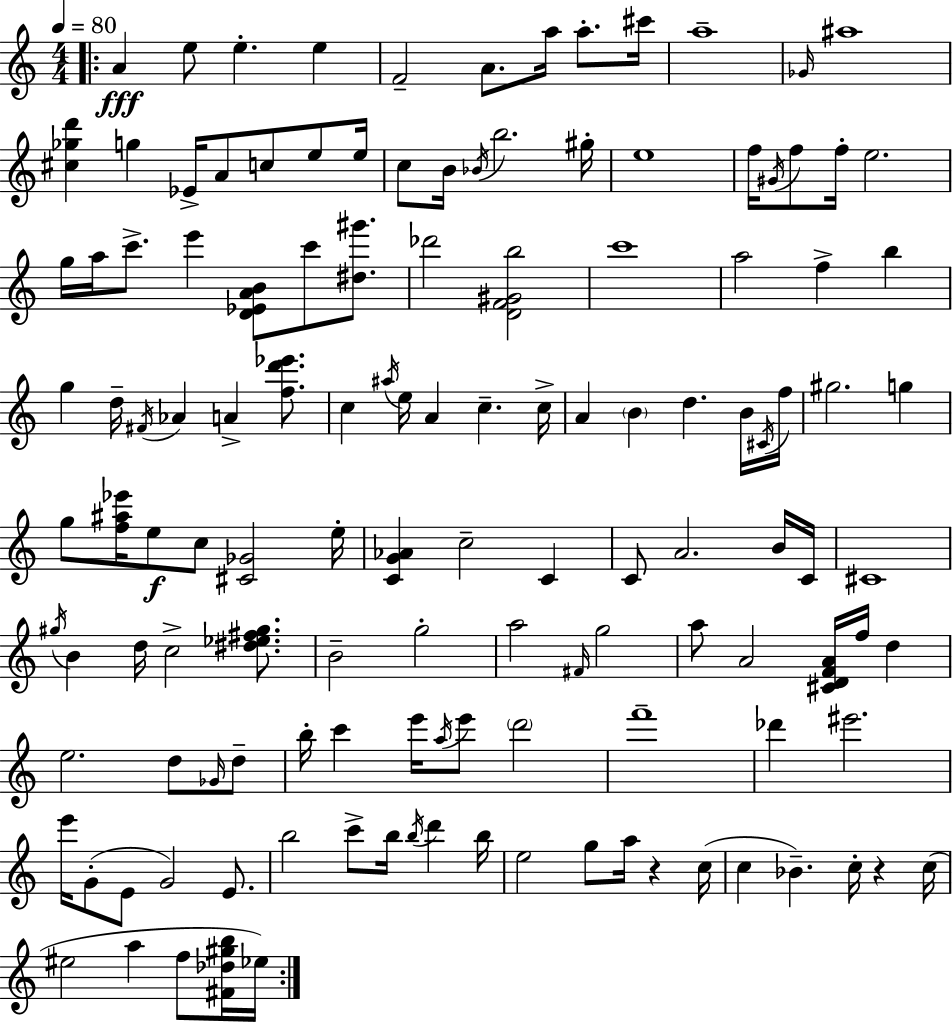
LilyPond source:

{
  \clef treble
  \numericTimeSignature
  \time 4/4
  \key c \major
  \tempo 4 = 80
  \repeat volta 2 { \bar ".|:" a'4\fff e''8 e''4.-. e''4 | f'2-- a'8. a''16 a''8.-. cis'''16 | a''1-- | \grace { ges'16 } ais''1 | \break <cis'' ges'' d'''>4 g''4 ees'16-> a'8 c''8 e''8 e''16 | c''8 b'16 \acciaccatura { bes'16 } b''2. gis''16-. | e''1 | f''16 \acciaccatura { gis'16 } f''8 f''16-. e''2. | \break g''16 a''16 c'''8.-> e'''4 <d' ees' a' b'>8 c'''8 <dis'' gis'''>8. | des'''2 <d' f' gis' b''>2 | c'''1 | a''2 f''4-> b''4 | \break g''4 d''16-- \acciaccatura { fis'16 } aes'4 a'4-> <f'' d''' ees'''>8. | c''4 \acciaccatura { ais''16 } e''16 a'4 c''4.-- c''16-> | a'4 \parenthesize b'4 d''4. b'16 \acciaccatura { cis'16 } f''16 | gis''2. g''4 | \break g''8 <f'' ais'' ees'''>16 e''8\f c''8 <cis' ges'>2 e''16-. | <c' g' aes'>4 c''2-- c'4 | c'8 a'2. b'16 c'16 | cis'1 | \break \acciaccatura { gis''16 } b'4 d''16 c''2-> <dis'' ees'' fis'' gis''>8. | b'2-- g''2-. | a''2 \grace { fis'16 } g''2 | a''8 a'2 <cis' d' f' a'>16 f''16 d''4 | \break e''2. d''8 \grace { ges'16 } d''8-- | b''16-. c'''4 e'''16 \acciaccatura { a''16 } e'''8 \parenthesize d'''2 | f'''1-- | des'''4 eis'''2. | \break e'''16 g'8-.( e'8 g'2) e'8. | b''2 c'''8-> b''16 \acciaccatura { b''16 } d'''4 b''16 | e''2 g''8 a''16 r4 c''16( | c''4 bes'4.--) c''16-. r4 c''16( | \break eis''2 a''4 f''8 <fis' des'' gis'' b''>16 ees''16) | }
}